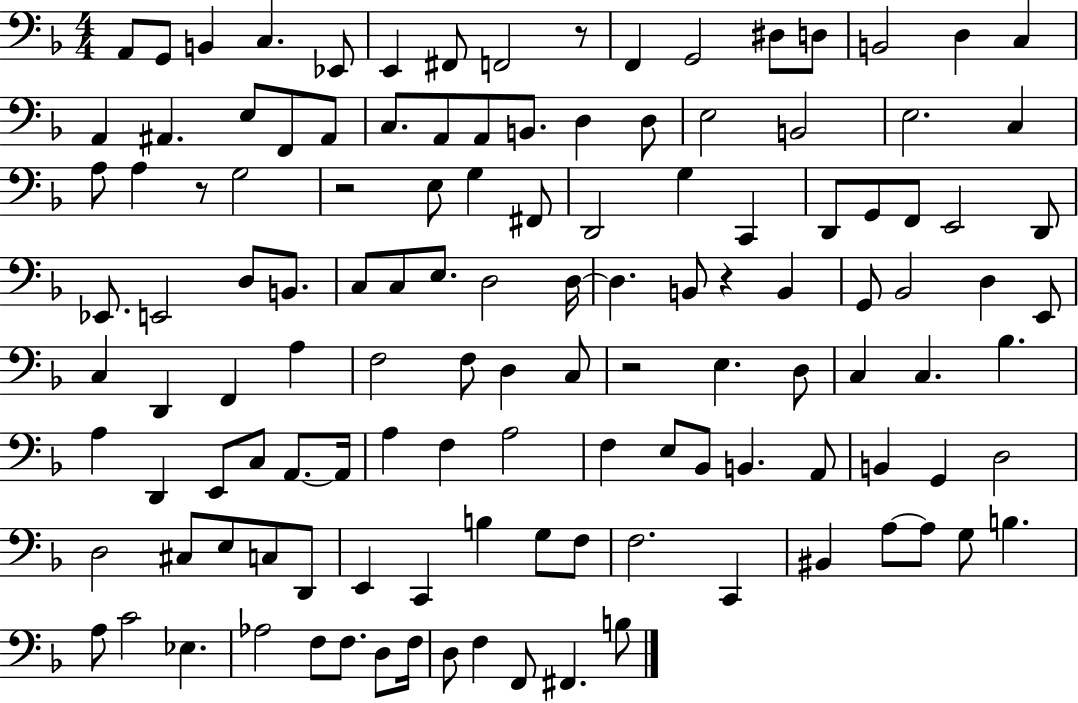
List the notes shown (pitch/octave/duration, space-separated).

A2/e G2/e B2/q C3/q. Eb2/e E2/q F#2/e F2/h R/e F2/q G2/h D#3/e D3/e B2/h D3/q C3/q A2/q A#2/q. E3/e F2/e A#2/e C3/e. A2/e A2/e B2/e. D3/q D3/e E3/h B2/h E3/h. C3/q A3/e A3/q R/e G3/h R/h E3/e G3/q F#2/e D2/h G3/q C2/q D2/e G2/e F2/e E2/h D2/e Eb2/e. E2/h D3/e B2/e. C3/e C3/e E3/e. D3/h D3/s D3/q. B2/e R/q B2/q G2/e Bb2/h D3/q E2/e C3/q D2/q F2/q A3/q F3/h F3/e D3/q C3/e R/h E3/q. D3/e C3/q C3/q. Bb3/q. A3/q D2/q E2/e C3/e A2/e. A2/s A3/q F3/q A3/h F3/q E3/e Bb2/e B2/q. A2/e B2/q G2/q D3/h D3/h C#3/e E3/e C3/e D2/e E2/q C2/q B3/q G3/e F3/e F3/h. C2/q B#2/q A3/e A3/e G3/e B3/q. A3/e C4/h Eb3/q. Ab3/h F3/e F3/e. D3/e F3/s D3/e F3/q F2/e F#2/q. B3/e